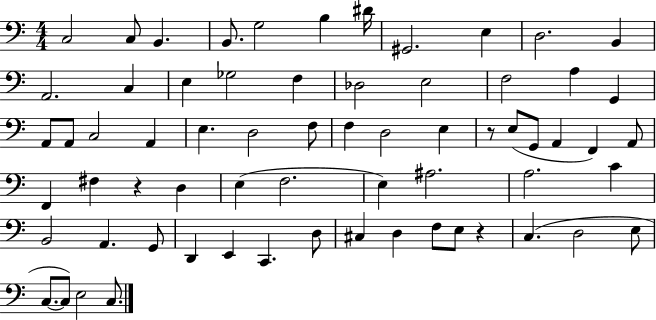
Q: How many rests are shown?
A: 3